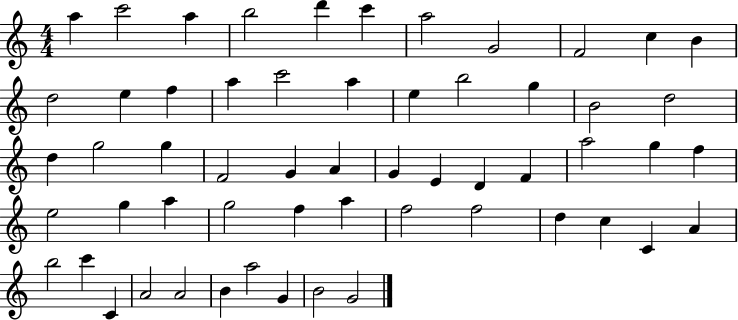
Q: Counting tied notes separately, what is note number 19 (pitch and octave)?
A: B5